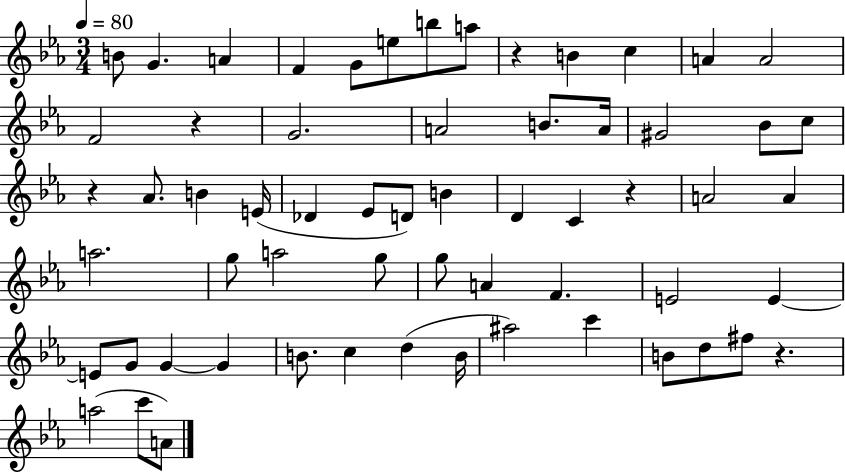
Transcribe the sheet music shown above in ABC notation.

X:1
T:
M:3/4
L:1/8
Q:1/4=80
K:Eb
=B G3 =A2 | F2 G =e =b =a | z2 =B2 c2 | =A2 =A4 |
F4 z2 | G6 | =A4 =B3/2 =A/2 | ^G4 B c |
z2 A3/2 =B2 (=E/2 | _D2 E =D) =B2 | D2 C2 z2 | =A4 =A2 |
=a6 | g =a4 g | g =A2 F3 | =E4 =E2- |
=E G G2- G2 | =B3/2 c2 (d2 =B/2 | ^a4) c'2 | =B d ^f z3 |
(=a4 c' =A) |]